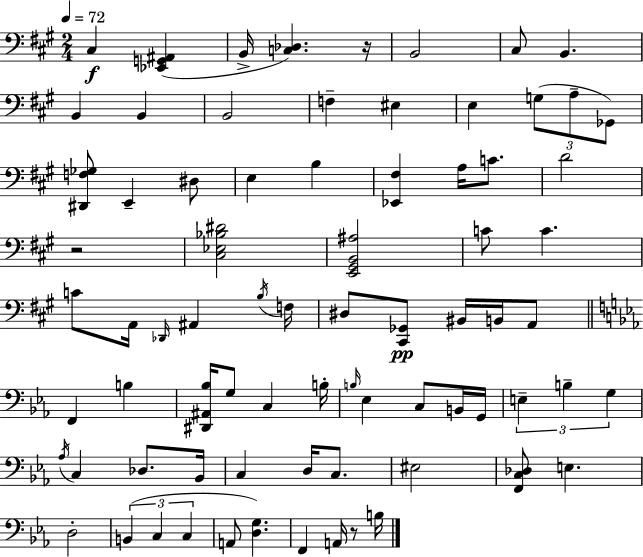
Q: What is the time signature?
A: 2/4